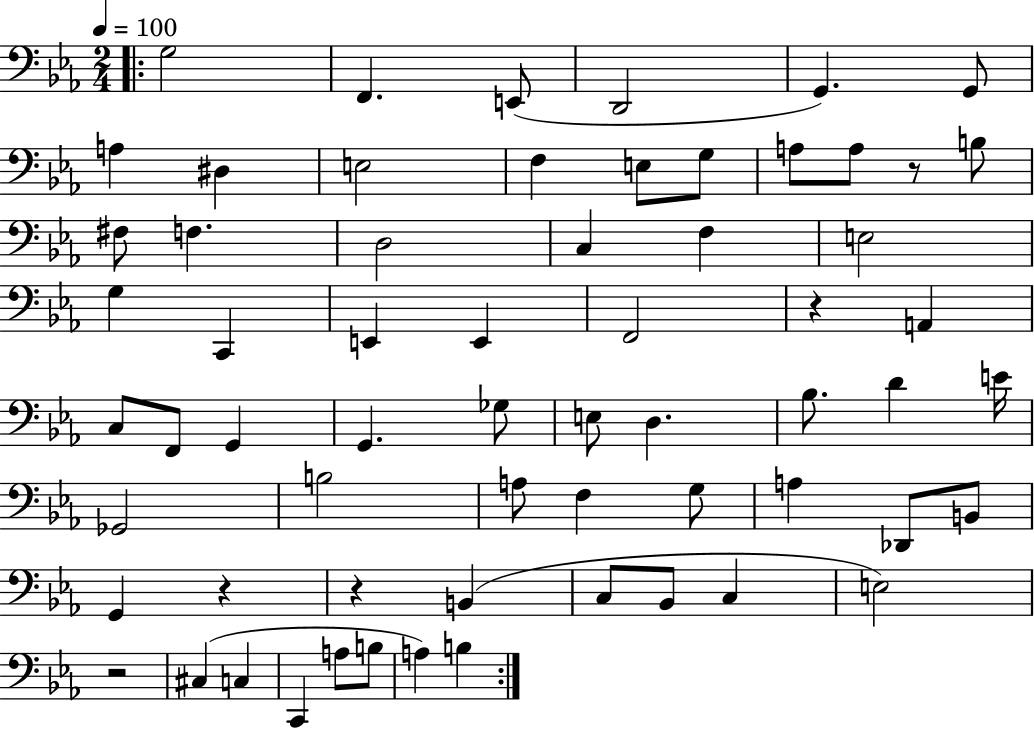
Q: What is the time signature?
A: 2/4